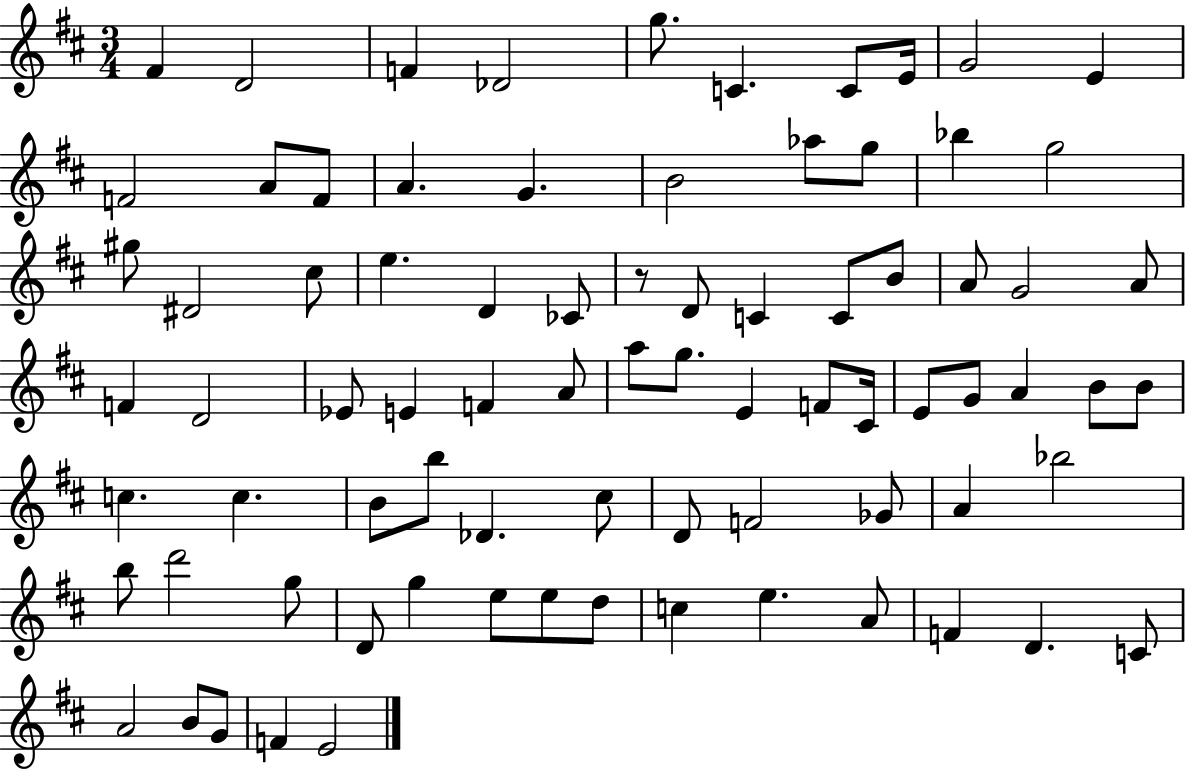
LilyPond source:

{
  \clef treble
  \numericTimeSignature
  \time 3/4
  \key d \major
  fis'4 d'2 | f'4 des'2 | g''8. c'4. c'8 e'16 | g'2 e'4 | \break f'2 a'8 f'8 | a'4. g'4. | b'2 aes''8 g''8 | bes''4 g''2 | \break gis''8 dis'2 cis''8 | e''4. d'4 ces'8 | r8 d'8 c'4 c'8 b'8 | a'8 g'2 a'8 | \break f'4 d'2 | ees'8 e'4 f'4 a'8 | a''8 g''8. e'4 f'8 cis'16 | e'8 g'8 a'4 b'8 b'8 | \break c''4. c''4. | b'8 b''8 des'4. cis''8 | d'8 f'2 ges'8 | a'4 bes''2 | \break b''8 d'''2 g''8 | d'8 g''4 e''8 e''8 d''8 | c''4 e''4. a'8 | f'4 d'4. c'8 | \break a'2 b'8 g'8 | f'4 e'2 | \bar "|."
}